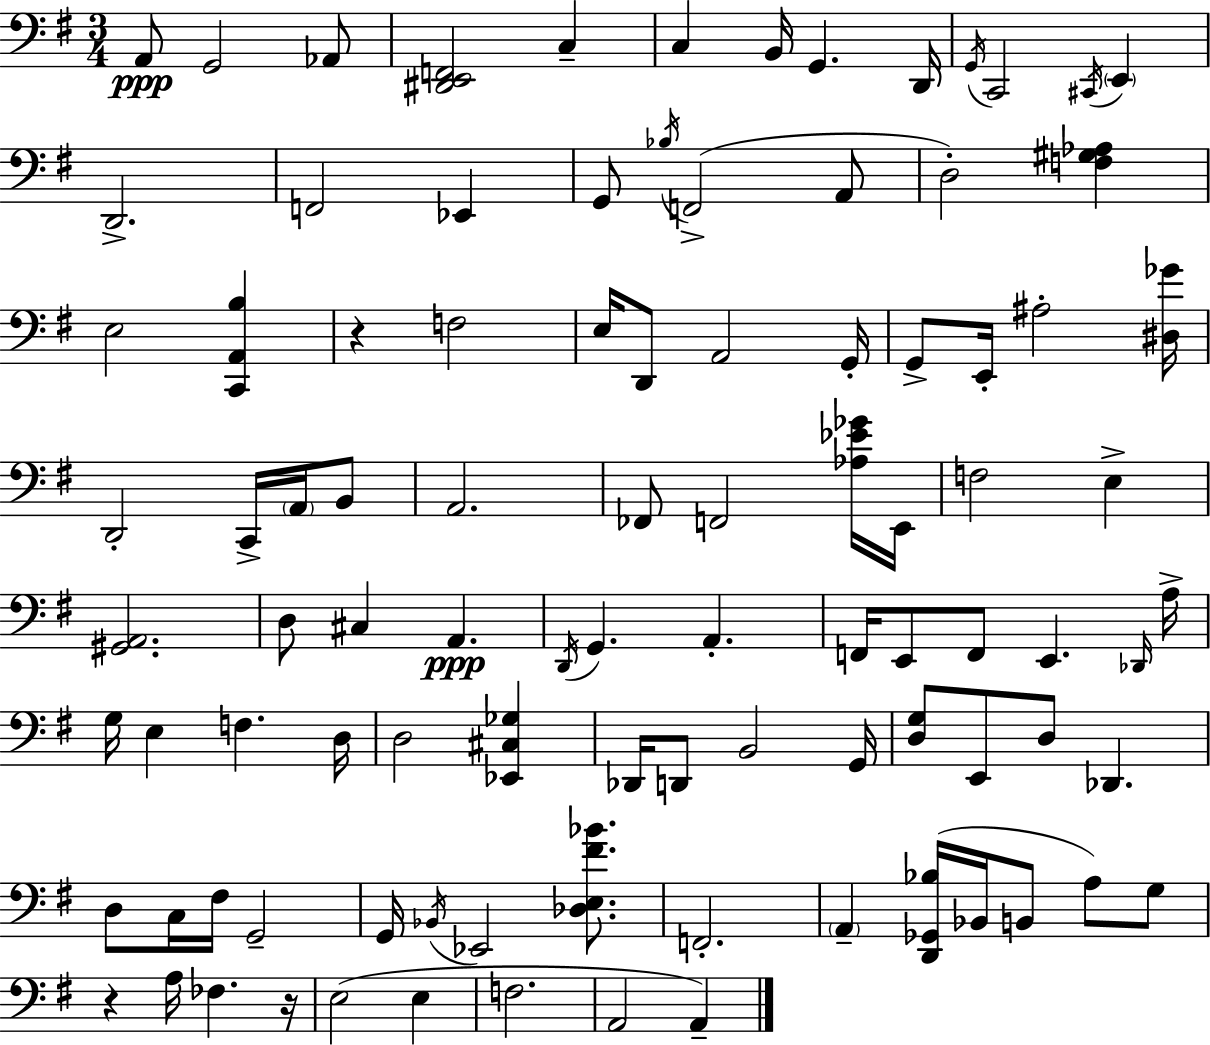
X:1
T:
M:3/4
L:1/8
K:G clef=bass
!ppp!A,, G,,4 _A,, | [^D,,E,,=F,,]4 !tenuto!C,2 | C,2 B,,/2 G,,3 D,,/2 | {/G,,/2} C,,4 {/^C,,/2} E,,2 |
!accent!D,,6 | =F,,4 _E,,2 | G,, {/_B,/2} (!accent!=F,,4 A,, | .D,4) [=F,^G,_A,]2 |
E,4 [C,,A,,B,]2 | z2 =F,4 | E,/2 D,, A,,4 .G,,/2 | !accent!G,, .E,,/2 .^A,4 [^D,_G]/2 |
.D,,4 !accent!C,,/2 A,,/2 B,, | A,,6 | _F,, =F,,4 [_A,_E_G]/2 =E,,/2 | =F,4 !accent!E,2 |
[^G,,A,,]6 | D, ^C,2 !ppp!A,,3 | {/D,,/2} G,,3 .A,,3 | =F,,/2 E,, =F,, E,,3 {_D,,/2} !accent!A,/2 |
G,/2 E,2 =F,3 D,/2 | D,4 [_E,,^C,_G,]2 | _D,,/2 =D,, B,,4 G,,/2 | [D,G,] E,, D, _D,,3 |
D, C,/2 F,/2 !tenuto!G,,4 | G,,/2 {/_B,,/2} _E,,4 [_D,=E,F_B]3/2 | .=F,,6 | !tenuto!A,,2 ([D,,_G,,_B,]/2 _B,,/2 =B,, A,) =G, |
z2 A,/2 _F,3 z/2 | (E,4 E,2 | =F,6 | A,,4 !tenuto!A,,2) |]